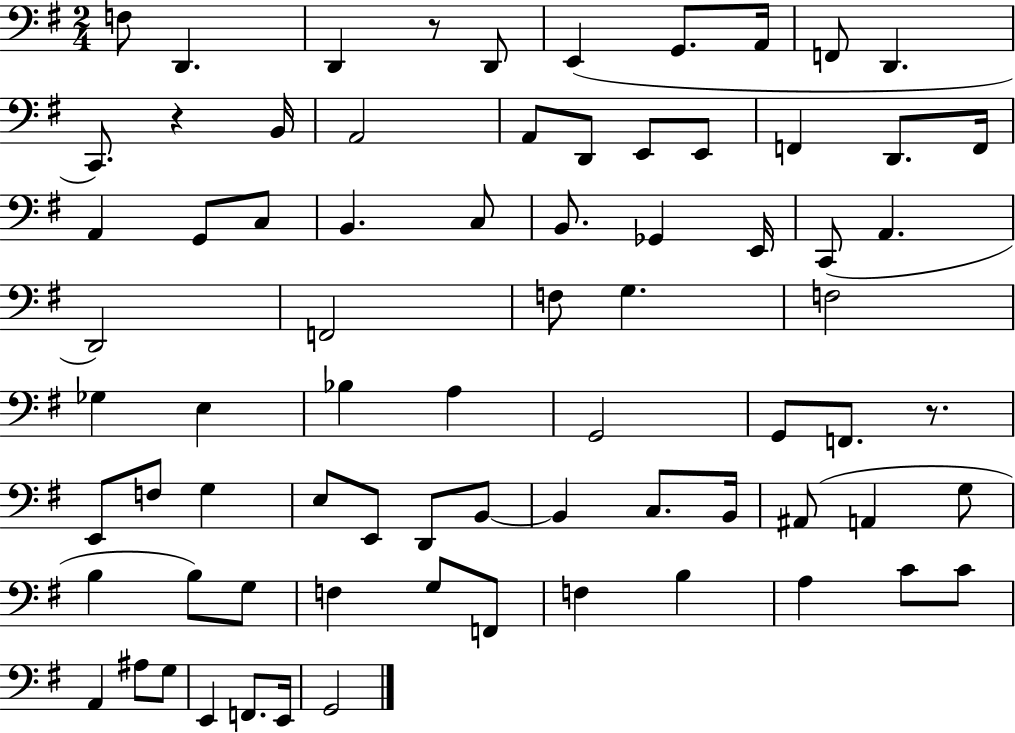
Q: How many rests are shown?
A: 3